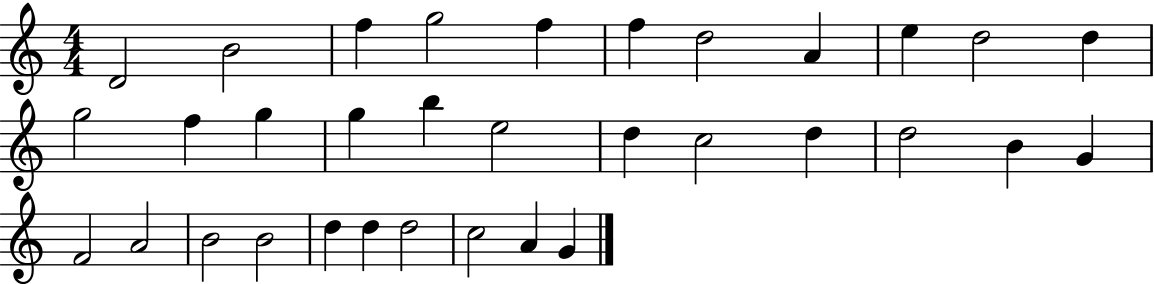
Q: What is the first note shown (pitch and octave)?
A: D4